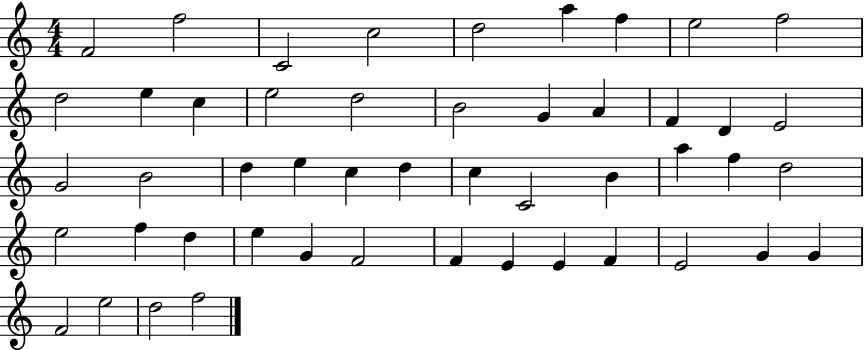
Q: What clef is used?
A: treble